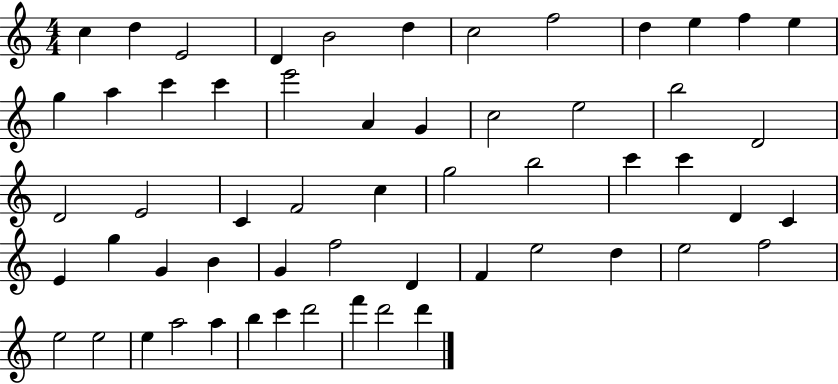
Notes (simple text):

C5/q D5/q E4/h D4/q B4/h D5/q C5/h F5/h D5/q E5/q F5/q E5/q G5/q A5/q C6/q C6/q E6/h A4/q G4/q C5/h E5/h B5/h D4/h D4/h E4/h C4/q F4/h C5/q G5/h B5/h C6/q C6/q D4/q C4/q E4/q G5/q G4/q B4/q G4/q F5/h D4/q F4/q E5/h D5/q E5/h F5/h E5/h E5/h E5/q A5/h A5/q B5/q C6/q D6/h F6/q D6/h D6/q